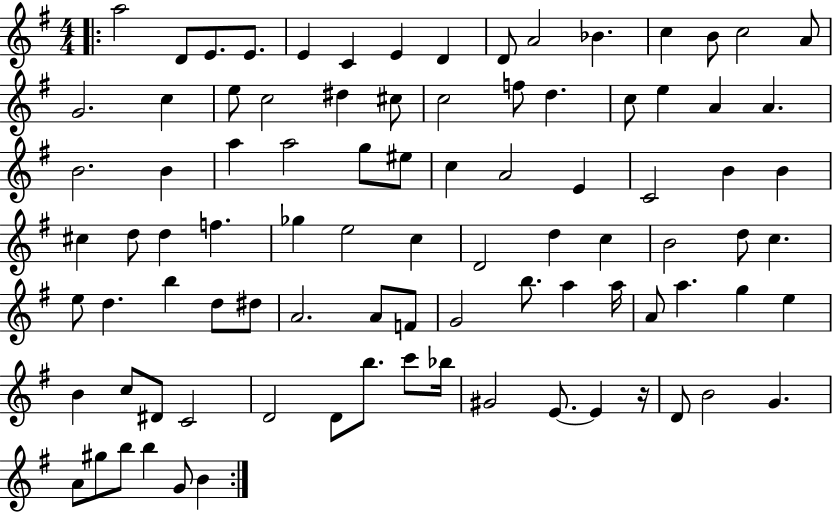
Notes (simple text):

A5/h D4/e E4/e. E4/e. E4/q C4/q E4/q D4/q D4/e A4/h Bb4/q. C5/q B4/e C5/h A4/e G4/h. C5/q E5/e C5/h D#5/q C#5/e C5/h F5/e D5/q. C5/e E5/q A4/q A4/q. B4/h. B4/q A5/q A5/h G5/e E#5/e C5/q A4/h E4/q C4/h B4/q B4/q C#5/q D5/e D5/q F5/q. Gb5/q E5/h C5/q D4/h D5/q C5/q B4/h D5/e C5/q. E5/e D5/q. B5/q D5/e D#5/e A4/h. A4/e F4/e G4/h B5/e. A5/q A5/s A4/e A5/q. G5/q E5/q B4/q C5/e D#4/e C4/h D4/h D4/e B5/e. C6/e Bb5/s G#4/h E4/e. E4/q R/s D4/e B4/h G4/q. A4/e G#5/e B5/e B5/q G4/e B4/q